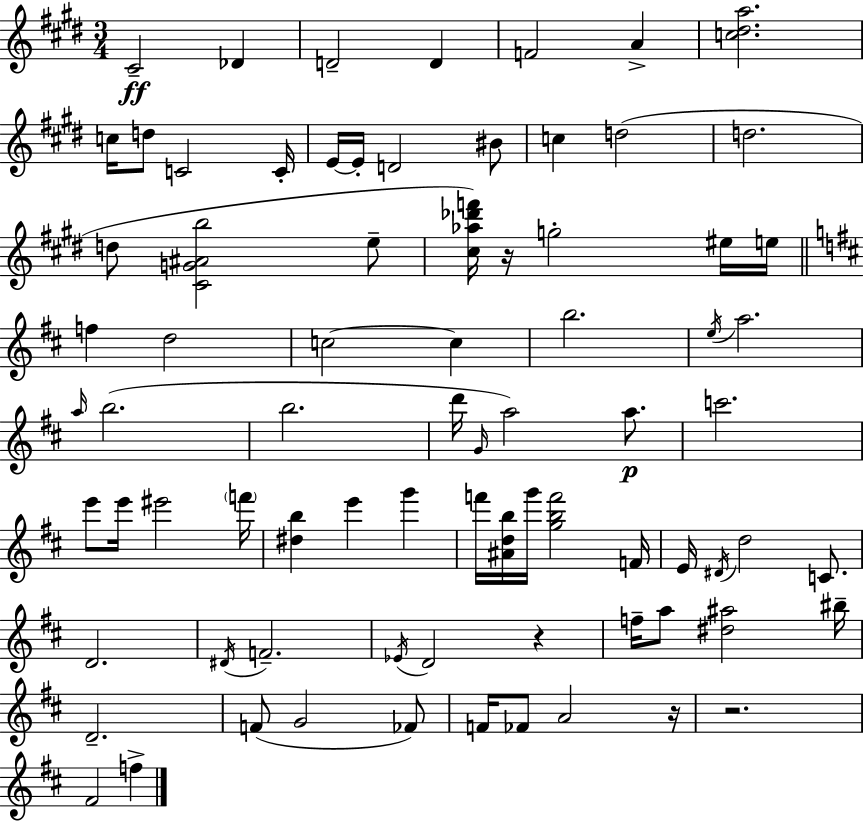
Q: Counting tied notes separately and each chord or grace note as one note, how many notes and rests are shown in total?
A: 78